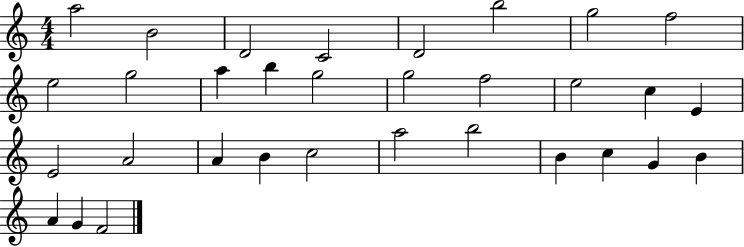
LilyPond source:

{
  \clef treble
  \numericTimeSignature
  \time 4/4
  \key c \major
  a''2 b'2 | d'2 c'2 | d'2 b''2 | g''2 f''2 | \break e''2 g''2 | a''4 b''4 g''2 | g''2 f''2 | e''2 c''4 e'4 | \break e'2 a'2 | a'4 b'4 c''2 | a''2 b''2 | b'4 c''4 g'4 b'4 | \break a'4 g'4 f'2 | \bar "|."
}